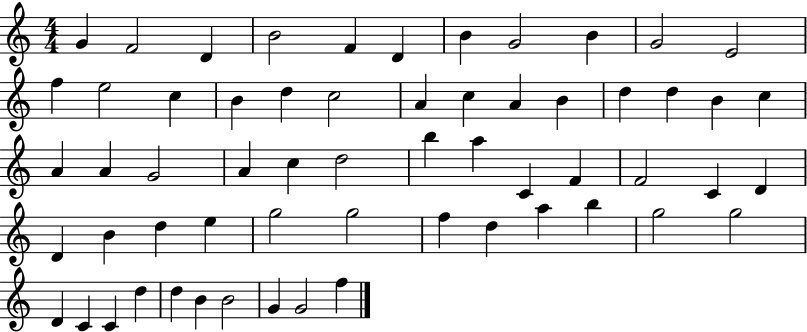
{
  \clef treble
  \numericTimeSignature
  \time 4/4
  \key c \major
  g'4 f'2 d'4 | b'2 f'4 d'4 | b'4 g'2 b'4 | g'2 e'2 | \break f''4 e''2 c''4 | b'4 d''4 c''2 | a'4 c''4 a'4 b'4 | d''4 d''4 b'4 c''4 | \break a'4 a'4 g'2 | a'4 c''4 d''2 | b''4 a''4 c'4 f'4 | f'2 c'4 d'4 | \break d'4 b'4 d''4 e''4 | g''2 g''2 | f''4 d''4 a''4 b''4 | g''2 g''2 | \break d'4 c'4 c'4 d''4 | d''4 b'4 b'2 | g'4 g'2 f''4 | \bar "|."
}